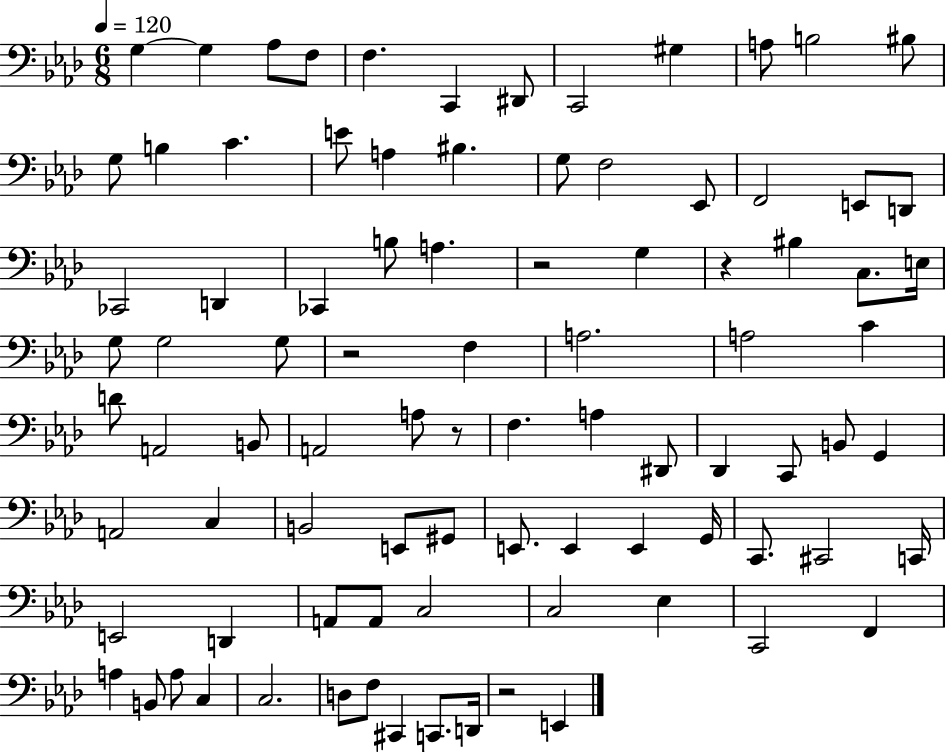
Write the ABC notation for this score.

X:1
T:
M:6/8
L:1/8
Q:1/4=120
K:Ab clef=bass
G,2- G,2 A, F, | F,3 C,,2 ^D,, | C,,4 ^G,2 | =A, =B,4 ^B, |
G, =B,2 C3 | =E =A,2 ^B,3 | G, F,4 E,, | F,,4 =E,, =D,, |
_C,,4 =D,,2 | _C,,2 =B, =A,3 | z4 G,2 | z2 ^B,2 C,3/2 =E,/2 |
G, G,4 G, | z4 F,2 | =A,6 | =A,4 C2 |
=D =A,,4 =B,, | =A,,4 =A, z | F,3 =A,2 ^D,, | D,,2 C,, =B,, G,,2 |
=A,,4 C,2 | =B,,4 =E,, ^G,, | =E,,3/2 =E,,2 =E,,2 G,,/2 | C,,3/2 ^C,,4 =C,,/2 |
=E,,4 =D,,2 | =A,, =A,, C,4 | C,4 E,2 | C,,4 F,,2 |
=A,2 =B,, =A, C,2 | C,6 | =D, F, ^C,,2 =C,,3/2 =D,,/2 | z4 =E,,2 |]